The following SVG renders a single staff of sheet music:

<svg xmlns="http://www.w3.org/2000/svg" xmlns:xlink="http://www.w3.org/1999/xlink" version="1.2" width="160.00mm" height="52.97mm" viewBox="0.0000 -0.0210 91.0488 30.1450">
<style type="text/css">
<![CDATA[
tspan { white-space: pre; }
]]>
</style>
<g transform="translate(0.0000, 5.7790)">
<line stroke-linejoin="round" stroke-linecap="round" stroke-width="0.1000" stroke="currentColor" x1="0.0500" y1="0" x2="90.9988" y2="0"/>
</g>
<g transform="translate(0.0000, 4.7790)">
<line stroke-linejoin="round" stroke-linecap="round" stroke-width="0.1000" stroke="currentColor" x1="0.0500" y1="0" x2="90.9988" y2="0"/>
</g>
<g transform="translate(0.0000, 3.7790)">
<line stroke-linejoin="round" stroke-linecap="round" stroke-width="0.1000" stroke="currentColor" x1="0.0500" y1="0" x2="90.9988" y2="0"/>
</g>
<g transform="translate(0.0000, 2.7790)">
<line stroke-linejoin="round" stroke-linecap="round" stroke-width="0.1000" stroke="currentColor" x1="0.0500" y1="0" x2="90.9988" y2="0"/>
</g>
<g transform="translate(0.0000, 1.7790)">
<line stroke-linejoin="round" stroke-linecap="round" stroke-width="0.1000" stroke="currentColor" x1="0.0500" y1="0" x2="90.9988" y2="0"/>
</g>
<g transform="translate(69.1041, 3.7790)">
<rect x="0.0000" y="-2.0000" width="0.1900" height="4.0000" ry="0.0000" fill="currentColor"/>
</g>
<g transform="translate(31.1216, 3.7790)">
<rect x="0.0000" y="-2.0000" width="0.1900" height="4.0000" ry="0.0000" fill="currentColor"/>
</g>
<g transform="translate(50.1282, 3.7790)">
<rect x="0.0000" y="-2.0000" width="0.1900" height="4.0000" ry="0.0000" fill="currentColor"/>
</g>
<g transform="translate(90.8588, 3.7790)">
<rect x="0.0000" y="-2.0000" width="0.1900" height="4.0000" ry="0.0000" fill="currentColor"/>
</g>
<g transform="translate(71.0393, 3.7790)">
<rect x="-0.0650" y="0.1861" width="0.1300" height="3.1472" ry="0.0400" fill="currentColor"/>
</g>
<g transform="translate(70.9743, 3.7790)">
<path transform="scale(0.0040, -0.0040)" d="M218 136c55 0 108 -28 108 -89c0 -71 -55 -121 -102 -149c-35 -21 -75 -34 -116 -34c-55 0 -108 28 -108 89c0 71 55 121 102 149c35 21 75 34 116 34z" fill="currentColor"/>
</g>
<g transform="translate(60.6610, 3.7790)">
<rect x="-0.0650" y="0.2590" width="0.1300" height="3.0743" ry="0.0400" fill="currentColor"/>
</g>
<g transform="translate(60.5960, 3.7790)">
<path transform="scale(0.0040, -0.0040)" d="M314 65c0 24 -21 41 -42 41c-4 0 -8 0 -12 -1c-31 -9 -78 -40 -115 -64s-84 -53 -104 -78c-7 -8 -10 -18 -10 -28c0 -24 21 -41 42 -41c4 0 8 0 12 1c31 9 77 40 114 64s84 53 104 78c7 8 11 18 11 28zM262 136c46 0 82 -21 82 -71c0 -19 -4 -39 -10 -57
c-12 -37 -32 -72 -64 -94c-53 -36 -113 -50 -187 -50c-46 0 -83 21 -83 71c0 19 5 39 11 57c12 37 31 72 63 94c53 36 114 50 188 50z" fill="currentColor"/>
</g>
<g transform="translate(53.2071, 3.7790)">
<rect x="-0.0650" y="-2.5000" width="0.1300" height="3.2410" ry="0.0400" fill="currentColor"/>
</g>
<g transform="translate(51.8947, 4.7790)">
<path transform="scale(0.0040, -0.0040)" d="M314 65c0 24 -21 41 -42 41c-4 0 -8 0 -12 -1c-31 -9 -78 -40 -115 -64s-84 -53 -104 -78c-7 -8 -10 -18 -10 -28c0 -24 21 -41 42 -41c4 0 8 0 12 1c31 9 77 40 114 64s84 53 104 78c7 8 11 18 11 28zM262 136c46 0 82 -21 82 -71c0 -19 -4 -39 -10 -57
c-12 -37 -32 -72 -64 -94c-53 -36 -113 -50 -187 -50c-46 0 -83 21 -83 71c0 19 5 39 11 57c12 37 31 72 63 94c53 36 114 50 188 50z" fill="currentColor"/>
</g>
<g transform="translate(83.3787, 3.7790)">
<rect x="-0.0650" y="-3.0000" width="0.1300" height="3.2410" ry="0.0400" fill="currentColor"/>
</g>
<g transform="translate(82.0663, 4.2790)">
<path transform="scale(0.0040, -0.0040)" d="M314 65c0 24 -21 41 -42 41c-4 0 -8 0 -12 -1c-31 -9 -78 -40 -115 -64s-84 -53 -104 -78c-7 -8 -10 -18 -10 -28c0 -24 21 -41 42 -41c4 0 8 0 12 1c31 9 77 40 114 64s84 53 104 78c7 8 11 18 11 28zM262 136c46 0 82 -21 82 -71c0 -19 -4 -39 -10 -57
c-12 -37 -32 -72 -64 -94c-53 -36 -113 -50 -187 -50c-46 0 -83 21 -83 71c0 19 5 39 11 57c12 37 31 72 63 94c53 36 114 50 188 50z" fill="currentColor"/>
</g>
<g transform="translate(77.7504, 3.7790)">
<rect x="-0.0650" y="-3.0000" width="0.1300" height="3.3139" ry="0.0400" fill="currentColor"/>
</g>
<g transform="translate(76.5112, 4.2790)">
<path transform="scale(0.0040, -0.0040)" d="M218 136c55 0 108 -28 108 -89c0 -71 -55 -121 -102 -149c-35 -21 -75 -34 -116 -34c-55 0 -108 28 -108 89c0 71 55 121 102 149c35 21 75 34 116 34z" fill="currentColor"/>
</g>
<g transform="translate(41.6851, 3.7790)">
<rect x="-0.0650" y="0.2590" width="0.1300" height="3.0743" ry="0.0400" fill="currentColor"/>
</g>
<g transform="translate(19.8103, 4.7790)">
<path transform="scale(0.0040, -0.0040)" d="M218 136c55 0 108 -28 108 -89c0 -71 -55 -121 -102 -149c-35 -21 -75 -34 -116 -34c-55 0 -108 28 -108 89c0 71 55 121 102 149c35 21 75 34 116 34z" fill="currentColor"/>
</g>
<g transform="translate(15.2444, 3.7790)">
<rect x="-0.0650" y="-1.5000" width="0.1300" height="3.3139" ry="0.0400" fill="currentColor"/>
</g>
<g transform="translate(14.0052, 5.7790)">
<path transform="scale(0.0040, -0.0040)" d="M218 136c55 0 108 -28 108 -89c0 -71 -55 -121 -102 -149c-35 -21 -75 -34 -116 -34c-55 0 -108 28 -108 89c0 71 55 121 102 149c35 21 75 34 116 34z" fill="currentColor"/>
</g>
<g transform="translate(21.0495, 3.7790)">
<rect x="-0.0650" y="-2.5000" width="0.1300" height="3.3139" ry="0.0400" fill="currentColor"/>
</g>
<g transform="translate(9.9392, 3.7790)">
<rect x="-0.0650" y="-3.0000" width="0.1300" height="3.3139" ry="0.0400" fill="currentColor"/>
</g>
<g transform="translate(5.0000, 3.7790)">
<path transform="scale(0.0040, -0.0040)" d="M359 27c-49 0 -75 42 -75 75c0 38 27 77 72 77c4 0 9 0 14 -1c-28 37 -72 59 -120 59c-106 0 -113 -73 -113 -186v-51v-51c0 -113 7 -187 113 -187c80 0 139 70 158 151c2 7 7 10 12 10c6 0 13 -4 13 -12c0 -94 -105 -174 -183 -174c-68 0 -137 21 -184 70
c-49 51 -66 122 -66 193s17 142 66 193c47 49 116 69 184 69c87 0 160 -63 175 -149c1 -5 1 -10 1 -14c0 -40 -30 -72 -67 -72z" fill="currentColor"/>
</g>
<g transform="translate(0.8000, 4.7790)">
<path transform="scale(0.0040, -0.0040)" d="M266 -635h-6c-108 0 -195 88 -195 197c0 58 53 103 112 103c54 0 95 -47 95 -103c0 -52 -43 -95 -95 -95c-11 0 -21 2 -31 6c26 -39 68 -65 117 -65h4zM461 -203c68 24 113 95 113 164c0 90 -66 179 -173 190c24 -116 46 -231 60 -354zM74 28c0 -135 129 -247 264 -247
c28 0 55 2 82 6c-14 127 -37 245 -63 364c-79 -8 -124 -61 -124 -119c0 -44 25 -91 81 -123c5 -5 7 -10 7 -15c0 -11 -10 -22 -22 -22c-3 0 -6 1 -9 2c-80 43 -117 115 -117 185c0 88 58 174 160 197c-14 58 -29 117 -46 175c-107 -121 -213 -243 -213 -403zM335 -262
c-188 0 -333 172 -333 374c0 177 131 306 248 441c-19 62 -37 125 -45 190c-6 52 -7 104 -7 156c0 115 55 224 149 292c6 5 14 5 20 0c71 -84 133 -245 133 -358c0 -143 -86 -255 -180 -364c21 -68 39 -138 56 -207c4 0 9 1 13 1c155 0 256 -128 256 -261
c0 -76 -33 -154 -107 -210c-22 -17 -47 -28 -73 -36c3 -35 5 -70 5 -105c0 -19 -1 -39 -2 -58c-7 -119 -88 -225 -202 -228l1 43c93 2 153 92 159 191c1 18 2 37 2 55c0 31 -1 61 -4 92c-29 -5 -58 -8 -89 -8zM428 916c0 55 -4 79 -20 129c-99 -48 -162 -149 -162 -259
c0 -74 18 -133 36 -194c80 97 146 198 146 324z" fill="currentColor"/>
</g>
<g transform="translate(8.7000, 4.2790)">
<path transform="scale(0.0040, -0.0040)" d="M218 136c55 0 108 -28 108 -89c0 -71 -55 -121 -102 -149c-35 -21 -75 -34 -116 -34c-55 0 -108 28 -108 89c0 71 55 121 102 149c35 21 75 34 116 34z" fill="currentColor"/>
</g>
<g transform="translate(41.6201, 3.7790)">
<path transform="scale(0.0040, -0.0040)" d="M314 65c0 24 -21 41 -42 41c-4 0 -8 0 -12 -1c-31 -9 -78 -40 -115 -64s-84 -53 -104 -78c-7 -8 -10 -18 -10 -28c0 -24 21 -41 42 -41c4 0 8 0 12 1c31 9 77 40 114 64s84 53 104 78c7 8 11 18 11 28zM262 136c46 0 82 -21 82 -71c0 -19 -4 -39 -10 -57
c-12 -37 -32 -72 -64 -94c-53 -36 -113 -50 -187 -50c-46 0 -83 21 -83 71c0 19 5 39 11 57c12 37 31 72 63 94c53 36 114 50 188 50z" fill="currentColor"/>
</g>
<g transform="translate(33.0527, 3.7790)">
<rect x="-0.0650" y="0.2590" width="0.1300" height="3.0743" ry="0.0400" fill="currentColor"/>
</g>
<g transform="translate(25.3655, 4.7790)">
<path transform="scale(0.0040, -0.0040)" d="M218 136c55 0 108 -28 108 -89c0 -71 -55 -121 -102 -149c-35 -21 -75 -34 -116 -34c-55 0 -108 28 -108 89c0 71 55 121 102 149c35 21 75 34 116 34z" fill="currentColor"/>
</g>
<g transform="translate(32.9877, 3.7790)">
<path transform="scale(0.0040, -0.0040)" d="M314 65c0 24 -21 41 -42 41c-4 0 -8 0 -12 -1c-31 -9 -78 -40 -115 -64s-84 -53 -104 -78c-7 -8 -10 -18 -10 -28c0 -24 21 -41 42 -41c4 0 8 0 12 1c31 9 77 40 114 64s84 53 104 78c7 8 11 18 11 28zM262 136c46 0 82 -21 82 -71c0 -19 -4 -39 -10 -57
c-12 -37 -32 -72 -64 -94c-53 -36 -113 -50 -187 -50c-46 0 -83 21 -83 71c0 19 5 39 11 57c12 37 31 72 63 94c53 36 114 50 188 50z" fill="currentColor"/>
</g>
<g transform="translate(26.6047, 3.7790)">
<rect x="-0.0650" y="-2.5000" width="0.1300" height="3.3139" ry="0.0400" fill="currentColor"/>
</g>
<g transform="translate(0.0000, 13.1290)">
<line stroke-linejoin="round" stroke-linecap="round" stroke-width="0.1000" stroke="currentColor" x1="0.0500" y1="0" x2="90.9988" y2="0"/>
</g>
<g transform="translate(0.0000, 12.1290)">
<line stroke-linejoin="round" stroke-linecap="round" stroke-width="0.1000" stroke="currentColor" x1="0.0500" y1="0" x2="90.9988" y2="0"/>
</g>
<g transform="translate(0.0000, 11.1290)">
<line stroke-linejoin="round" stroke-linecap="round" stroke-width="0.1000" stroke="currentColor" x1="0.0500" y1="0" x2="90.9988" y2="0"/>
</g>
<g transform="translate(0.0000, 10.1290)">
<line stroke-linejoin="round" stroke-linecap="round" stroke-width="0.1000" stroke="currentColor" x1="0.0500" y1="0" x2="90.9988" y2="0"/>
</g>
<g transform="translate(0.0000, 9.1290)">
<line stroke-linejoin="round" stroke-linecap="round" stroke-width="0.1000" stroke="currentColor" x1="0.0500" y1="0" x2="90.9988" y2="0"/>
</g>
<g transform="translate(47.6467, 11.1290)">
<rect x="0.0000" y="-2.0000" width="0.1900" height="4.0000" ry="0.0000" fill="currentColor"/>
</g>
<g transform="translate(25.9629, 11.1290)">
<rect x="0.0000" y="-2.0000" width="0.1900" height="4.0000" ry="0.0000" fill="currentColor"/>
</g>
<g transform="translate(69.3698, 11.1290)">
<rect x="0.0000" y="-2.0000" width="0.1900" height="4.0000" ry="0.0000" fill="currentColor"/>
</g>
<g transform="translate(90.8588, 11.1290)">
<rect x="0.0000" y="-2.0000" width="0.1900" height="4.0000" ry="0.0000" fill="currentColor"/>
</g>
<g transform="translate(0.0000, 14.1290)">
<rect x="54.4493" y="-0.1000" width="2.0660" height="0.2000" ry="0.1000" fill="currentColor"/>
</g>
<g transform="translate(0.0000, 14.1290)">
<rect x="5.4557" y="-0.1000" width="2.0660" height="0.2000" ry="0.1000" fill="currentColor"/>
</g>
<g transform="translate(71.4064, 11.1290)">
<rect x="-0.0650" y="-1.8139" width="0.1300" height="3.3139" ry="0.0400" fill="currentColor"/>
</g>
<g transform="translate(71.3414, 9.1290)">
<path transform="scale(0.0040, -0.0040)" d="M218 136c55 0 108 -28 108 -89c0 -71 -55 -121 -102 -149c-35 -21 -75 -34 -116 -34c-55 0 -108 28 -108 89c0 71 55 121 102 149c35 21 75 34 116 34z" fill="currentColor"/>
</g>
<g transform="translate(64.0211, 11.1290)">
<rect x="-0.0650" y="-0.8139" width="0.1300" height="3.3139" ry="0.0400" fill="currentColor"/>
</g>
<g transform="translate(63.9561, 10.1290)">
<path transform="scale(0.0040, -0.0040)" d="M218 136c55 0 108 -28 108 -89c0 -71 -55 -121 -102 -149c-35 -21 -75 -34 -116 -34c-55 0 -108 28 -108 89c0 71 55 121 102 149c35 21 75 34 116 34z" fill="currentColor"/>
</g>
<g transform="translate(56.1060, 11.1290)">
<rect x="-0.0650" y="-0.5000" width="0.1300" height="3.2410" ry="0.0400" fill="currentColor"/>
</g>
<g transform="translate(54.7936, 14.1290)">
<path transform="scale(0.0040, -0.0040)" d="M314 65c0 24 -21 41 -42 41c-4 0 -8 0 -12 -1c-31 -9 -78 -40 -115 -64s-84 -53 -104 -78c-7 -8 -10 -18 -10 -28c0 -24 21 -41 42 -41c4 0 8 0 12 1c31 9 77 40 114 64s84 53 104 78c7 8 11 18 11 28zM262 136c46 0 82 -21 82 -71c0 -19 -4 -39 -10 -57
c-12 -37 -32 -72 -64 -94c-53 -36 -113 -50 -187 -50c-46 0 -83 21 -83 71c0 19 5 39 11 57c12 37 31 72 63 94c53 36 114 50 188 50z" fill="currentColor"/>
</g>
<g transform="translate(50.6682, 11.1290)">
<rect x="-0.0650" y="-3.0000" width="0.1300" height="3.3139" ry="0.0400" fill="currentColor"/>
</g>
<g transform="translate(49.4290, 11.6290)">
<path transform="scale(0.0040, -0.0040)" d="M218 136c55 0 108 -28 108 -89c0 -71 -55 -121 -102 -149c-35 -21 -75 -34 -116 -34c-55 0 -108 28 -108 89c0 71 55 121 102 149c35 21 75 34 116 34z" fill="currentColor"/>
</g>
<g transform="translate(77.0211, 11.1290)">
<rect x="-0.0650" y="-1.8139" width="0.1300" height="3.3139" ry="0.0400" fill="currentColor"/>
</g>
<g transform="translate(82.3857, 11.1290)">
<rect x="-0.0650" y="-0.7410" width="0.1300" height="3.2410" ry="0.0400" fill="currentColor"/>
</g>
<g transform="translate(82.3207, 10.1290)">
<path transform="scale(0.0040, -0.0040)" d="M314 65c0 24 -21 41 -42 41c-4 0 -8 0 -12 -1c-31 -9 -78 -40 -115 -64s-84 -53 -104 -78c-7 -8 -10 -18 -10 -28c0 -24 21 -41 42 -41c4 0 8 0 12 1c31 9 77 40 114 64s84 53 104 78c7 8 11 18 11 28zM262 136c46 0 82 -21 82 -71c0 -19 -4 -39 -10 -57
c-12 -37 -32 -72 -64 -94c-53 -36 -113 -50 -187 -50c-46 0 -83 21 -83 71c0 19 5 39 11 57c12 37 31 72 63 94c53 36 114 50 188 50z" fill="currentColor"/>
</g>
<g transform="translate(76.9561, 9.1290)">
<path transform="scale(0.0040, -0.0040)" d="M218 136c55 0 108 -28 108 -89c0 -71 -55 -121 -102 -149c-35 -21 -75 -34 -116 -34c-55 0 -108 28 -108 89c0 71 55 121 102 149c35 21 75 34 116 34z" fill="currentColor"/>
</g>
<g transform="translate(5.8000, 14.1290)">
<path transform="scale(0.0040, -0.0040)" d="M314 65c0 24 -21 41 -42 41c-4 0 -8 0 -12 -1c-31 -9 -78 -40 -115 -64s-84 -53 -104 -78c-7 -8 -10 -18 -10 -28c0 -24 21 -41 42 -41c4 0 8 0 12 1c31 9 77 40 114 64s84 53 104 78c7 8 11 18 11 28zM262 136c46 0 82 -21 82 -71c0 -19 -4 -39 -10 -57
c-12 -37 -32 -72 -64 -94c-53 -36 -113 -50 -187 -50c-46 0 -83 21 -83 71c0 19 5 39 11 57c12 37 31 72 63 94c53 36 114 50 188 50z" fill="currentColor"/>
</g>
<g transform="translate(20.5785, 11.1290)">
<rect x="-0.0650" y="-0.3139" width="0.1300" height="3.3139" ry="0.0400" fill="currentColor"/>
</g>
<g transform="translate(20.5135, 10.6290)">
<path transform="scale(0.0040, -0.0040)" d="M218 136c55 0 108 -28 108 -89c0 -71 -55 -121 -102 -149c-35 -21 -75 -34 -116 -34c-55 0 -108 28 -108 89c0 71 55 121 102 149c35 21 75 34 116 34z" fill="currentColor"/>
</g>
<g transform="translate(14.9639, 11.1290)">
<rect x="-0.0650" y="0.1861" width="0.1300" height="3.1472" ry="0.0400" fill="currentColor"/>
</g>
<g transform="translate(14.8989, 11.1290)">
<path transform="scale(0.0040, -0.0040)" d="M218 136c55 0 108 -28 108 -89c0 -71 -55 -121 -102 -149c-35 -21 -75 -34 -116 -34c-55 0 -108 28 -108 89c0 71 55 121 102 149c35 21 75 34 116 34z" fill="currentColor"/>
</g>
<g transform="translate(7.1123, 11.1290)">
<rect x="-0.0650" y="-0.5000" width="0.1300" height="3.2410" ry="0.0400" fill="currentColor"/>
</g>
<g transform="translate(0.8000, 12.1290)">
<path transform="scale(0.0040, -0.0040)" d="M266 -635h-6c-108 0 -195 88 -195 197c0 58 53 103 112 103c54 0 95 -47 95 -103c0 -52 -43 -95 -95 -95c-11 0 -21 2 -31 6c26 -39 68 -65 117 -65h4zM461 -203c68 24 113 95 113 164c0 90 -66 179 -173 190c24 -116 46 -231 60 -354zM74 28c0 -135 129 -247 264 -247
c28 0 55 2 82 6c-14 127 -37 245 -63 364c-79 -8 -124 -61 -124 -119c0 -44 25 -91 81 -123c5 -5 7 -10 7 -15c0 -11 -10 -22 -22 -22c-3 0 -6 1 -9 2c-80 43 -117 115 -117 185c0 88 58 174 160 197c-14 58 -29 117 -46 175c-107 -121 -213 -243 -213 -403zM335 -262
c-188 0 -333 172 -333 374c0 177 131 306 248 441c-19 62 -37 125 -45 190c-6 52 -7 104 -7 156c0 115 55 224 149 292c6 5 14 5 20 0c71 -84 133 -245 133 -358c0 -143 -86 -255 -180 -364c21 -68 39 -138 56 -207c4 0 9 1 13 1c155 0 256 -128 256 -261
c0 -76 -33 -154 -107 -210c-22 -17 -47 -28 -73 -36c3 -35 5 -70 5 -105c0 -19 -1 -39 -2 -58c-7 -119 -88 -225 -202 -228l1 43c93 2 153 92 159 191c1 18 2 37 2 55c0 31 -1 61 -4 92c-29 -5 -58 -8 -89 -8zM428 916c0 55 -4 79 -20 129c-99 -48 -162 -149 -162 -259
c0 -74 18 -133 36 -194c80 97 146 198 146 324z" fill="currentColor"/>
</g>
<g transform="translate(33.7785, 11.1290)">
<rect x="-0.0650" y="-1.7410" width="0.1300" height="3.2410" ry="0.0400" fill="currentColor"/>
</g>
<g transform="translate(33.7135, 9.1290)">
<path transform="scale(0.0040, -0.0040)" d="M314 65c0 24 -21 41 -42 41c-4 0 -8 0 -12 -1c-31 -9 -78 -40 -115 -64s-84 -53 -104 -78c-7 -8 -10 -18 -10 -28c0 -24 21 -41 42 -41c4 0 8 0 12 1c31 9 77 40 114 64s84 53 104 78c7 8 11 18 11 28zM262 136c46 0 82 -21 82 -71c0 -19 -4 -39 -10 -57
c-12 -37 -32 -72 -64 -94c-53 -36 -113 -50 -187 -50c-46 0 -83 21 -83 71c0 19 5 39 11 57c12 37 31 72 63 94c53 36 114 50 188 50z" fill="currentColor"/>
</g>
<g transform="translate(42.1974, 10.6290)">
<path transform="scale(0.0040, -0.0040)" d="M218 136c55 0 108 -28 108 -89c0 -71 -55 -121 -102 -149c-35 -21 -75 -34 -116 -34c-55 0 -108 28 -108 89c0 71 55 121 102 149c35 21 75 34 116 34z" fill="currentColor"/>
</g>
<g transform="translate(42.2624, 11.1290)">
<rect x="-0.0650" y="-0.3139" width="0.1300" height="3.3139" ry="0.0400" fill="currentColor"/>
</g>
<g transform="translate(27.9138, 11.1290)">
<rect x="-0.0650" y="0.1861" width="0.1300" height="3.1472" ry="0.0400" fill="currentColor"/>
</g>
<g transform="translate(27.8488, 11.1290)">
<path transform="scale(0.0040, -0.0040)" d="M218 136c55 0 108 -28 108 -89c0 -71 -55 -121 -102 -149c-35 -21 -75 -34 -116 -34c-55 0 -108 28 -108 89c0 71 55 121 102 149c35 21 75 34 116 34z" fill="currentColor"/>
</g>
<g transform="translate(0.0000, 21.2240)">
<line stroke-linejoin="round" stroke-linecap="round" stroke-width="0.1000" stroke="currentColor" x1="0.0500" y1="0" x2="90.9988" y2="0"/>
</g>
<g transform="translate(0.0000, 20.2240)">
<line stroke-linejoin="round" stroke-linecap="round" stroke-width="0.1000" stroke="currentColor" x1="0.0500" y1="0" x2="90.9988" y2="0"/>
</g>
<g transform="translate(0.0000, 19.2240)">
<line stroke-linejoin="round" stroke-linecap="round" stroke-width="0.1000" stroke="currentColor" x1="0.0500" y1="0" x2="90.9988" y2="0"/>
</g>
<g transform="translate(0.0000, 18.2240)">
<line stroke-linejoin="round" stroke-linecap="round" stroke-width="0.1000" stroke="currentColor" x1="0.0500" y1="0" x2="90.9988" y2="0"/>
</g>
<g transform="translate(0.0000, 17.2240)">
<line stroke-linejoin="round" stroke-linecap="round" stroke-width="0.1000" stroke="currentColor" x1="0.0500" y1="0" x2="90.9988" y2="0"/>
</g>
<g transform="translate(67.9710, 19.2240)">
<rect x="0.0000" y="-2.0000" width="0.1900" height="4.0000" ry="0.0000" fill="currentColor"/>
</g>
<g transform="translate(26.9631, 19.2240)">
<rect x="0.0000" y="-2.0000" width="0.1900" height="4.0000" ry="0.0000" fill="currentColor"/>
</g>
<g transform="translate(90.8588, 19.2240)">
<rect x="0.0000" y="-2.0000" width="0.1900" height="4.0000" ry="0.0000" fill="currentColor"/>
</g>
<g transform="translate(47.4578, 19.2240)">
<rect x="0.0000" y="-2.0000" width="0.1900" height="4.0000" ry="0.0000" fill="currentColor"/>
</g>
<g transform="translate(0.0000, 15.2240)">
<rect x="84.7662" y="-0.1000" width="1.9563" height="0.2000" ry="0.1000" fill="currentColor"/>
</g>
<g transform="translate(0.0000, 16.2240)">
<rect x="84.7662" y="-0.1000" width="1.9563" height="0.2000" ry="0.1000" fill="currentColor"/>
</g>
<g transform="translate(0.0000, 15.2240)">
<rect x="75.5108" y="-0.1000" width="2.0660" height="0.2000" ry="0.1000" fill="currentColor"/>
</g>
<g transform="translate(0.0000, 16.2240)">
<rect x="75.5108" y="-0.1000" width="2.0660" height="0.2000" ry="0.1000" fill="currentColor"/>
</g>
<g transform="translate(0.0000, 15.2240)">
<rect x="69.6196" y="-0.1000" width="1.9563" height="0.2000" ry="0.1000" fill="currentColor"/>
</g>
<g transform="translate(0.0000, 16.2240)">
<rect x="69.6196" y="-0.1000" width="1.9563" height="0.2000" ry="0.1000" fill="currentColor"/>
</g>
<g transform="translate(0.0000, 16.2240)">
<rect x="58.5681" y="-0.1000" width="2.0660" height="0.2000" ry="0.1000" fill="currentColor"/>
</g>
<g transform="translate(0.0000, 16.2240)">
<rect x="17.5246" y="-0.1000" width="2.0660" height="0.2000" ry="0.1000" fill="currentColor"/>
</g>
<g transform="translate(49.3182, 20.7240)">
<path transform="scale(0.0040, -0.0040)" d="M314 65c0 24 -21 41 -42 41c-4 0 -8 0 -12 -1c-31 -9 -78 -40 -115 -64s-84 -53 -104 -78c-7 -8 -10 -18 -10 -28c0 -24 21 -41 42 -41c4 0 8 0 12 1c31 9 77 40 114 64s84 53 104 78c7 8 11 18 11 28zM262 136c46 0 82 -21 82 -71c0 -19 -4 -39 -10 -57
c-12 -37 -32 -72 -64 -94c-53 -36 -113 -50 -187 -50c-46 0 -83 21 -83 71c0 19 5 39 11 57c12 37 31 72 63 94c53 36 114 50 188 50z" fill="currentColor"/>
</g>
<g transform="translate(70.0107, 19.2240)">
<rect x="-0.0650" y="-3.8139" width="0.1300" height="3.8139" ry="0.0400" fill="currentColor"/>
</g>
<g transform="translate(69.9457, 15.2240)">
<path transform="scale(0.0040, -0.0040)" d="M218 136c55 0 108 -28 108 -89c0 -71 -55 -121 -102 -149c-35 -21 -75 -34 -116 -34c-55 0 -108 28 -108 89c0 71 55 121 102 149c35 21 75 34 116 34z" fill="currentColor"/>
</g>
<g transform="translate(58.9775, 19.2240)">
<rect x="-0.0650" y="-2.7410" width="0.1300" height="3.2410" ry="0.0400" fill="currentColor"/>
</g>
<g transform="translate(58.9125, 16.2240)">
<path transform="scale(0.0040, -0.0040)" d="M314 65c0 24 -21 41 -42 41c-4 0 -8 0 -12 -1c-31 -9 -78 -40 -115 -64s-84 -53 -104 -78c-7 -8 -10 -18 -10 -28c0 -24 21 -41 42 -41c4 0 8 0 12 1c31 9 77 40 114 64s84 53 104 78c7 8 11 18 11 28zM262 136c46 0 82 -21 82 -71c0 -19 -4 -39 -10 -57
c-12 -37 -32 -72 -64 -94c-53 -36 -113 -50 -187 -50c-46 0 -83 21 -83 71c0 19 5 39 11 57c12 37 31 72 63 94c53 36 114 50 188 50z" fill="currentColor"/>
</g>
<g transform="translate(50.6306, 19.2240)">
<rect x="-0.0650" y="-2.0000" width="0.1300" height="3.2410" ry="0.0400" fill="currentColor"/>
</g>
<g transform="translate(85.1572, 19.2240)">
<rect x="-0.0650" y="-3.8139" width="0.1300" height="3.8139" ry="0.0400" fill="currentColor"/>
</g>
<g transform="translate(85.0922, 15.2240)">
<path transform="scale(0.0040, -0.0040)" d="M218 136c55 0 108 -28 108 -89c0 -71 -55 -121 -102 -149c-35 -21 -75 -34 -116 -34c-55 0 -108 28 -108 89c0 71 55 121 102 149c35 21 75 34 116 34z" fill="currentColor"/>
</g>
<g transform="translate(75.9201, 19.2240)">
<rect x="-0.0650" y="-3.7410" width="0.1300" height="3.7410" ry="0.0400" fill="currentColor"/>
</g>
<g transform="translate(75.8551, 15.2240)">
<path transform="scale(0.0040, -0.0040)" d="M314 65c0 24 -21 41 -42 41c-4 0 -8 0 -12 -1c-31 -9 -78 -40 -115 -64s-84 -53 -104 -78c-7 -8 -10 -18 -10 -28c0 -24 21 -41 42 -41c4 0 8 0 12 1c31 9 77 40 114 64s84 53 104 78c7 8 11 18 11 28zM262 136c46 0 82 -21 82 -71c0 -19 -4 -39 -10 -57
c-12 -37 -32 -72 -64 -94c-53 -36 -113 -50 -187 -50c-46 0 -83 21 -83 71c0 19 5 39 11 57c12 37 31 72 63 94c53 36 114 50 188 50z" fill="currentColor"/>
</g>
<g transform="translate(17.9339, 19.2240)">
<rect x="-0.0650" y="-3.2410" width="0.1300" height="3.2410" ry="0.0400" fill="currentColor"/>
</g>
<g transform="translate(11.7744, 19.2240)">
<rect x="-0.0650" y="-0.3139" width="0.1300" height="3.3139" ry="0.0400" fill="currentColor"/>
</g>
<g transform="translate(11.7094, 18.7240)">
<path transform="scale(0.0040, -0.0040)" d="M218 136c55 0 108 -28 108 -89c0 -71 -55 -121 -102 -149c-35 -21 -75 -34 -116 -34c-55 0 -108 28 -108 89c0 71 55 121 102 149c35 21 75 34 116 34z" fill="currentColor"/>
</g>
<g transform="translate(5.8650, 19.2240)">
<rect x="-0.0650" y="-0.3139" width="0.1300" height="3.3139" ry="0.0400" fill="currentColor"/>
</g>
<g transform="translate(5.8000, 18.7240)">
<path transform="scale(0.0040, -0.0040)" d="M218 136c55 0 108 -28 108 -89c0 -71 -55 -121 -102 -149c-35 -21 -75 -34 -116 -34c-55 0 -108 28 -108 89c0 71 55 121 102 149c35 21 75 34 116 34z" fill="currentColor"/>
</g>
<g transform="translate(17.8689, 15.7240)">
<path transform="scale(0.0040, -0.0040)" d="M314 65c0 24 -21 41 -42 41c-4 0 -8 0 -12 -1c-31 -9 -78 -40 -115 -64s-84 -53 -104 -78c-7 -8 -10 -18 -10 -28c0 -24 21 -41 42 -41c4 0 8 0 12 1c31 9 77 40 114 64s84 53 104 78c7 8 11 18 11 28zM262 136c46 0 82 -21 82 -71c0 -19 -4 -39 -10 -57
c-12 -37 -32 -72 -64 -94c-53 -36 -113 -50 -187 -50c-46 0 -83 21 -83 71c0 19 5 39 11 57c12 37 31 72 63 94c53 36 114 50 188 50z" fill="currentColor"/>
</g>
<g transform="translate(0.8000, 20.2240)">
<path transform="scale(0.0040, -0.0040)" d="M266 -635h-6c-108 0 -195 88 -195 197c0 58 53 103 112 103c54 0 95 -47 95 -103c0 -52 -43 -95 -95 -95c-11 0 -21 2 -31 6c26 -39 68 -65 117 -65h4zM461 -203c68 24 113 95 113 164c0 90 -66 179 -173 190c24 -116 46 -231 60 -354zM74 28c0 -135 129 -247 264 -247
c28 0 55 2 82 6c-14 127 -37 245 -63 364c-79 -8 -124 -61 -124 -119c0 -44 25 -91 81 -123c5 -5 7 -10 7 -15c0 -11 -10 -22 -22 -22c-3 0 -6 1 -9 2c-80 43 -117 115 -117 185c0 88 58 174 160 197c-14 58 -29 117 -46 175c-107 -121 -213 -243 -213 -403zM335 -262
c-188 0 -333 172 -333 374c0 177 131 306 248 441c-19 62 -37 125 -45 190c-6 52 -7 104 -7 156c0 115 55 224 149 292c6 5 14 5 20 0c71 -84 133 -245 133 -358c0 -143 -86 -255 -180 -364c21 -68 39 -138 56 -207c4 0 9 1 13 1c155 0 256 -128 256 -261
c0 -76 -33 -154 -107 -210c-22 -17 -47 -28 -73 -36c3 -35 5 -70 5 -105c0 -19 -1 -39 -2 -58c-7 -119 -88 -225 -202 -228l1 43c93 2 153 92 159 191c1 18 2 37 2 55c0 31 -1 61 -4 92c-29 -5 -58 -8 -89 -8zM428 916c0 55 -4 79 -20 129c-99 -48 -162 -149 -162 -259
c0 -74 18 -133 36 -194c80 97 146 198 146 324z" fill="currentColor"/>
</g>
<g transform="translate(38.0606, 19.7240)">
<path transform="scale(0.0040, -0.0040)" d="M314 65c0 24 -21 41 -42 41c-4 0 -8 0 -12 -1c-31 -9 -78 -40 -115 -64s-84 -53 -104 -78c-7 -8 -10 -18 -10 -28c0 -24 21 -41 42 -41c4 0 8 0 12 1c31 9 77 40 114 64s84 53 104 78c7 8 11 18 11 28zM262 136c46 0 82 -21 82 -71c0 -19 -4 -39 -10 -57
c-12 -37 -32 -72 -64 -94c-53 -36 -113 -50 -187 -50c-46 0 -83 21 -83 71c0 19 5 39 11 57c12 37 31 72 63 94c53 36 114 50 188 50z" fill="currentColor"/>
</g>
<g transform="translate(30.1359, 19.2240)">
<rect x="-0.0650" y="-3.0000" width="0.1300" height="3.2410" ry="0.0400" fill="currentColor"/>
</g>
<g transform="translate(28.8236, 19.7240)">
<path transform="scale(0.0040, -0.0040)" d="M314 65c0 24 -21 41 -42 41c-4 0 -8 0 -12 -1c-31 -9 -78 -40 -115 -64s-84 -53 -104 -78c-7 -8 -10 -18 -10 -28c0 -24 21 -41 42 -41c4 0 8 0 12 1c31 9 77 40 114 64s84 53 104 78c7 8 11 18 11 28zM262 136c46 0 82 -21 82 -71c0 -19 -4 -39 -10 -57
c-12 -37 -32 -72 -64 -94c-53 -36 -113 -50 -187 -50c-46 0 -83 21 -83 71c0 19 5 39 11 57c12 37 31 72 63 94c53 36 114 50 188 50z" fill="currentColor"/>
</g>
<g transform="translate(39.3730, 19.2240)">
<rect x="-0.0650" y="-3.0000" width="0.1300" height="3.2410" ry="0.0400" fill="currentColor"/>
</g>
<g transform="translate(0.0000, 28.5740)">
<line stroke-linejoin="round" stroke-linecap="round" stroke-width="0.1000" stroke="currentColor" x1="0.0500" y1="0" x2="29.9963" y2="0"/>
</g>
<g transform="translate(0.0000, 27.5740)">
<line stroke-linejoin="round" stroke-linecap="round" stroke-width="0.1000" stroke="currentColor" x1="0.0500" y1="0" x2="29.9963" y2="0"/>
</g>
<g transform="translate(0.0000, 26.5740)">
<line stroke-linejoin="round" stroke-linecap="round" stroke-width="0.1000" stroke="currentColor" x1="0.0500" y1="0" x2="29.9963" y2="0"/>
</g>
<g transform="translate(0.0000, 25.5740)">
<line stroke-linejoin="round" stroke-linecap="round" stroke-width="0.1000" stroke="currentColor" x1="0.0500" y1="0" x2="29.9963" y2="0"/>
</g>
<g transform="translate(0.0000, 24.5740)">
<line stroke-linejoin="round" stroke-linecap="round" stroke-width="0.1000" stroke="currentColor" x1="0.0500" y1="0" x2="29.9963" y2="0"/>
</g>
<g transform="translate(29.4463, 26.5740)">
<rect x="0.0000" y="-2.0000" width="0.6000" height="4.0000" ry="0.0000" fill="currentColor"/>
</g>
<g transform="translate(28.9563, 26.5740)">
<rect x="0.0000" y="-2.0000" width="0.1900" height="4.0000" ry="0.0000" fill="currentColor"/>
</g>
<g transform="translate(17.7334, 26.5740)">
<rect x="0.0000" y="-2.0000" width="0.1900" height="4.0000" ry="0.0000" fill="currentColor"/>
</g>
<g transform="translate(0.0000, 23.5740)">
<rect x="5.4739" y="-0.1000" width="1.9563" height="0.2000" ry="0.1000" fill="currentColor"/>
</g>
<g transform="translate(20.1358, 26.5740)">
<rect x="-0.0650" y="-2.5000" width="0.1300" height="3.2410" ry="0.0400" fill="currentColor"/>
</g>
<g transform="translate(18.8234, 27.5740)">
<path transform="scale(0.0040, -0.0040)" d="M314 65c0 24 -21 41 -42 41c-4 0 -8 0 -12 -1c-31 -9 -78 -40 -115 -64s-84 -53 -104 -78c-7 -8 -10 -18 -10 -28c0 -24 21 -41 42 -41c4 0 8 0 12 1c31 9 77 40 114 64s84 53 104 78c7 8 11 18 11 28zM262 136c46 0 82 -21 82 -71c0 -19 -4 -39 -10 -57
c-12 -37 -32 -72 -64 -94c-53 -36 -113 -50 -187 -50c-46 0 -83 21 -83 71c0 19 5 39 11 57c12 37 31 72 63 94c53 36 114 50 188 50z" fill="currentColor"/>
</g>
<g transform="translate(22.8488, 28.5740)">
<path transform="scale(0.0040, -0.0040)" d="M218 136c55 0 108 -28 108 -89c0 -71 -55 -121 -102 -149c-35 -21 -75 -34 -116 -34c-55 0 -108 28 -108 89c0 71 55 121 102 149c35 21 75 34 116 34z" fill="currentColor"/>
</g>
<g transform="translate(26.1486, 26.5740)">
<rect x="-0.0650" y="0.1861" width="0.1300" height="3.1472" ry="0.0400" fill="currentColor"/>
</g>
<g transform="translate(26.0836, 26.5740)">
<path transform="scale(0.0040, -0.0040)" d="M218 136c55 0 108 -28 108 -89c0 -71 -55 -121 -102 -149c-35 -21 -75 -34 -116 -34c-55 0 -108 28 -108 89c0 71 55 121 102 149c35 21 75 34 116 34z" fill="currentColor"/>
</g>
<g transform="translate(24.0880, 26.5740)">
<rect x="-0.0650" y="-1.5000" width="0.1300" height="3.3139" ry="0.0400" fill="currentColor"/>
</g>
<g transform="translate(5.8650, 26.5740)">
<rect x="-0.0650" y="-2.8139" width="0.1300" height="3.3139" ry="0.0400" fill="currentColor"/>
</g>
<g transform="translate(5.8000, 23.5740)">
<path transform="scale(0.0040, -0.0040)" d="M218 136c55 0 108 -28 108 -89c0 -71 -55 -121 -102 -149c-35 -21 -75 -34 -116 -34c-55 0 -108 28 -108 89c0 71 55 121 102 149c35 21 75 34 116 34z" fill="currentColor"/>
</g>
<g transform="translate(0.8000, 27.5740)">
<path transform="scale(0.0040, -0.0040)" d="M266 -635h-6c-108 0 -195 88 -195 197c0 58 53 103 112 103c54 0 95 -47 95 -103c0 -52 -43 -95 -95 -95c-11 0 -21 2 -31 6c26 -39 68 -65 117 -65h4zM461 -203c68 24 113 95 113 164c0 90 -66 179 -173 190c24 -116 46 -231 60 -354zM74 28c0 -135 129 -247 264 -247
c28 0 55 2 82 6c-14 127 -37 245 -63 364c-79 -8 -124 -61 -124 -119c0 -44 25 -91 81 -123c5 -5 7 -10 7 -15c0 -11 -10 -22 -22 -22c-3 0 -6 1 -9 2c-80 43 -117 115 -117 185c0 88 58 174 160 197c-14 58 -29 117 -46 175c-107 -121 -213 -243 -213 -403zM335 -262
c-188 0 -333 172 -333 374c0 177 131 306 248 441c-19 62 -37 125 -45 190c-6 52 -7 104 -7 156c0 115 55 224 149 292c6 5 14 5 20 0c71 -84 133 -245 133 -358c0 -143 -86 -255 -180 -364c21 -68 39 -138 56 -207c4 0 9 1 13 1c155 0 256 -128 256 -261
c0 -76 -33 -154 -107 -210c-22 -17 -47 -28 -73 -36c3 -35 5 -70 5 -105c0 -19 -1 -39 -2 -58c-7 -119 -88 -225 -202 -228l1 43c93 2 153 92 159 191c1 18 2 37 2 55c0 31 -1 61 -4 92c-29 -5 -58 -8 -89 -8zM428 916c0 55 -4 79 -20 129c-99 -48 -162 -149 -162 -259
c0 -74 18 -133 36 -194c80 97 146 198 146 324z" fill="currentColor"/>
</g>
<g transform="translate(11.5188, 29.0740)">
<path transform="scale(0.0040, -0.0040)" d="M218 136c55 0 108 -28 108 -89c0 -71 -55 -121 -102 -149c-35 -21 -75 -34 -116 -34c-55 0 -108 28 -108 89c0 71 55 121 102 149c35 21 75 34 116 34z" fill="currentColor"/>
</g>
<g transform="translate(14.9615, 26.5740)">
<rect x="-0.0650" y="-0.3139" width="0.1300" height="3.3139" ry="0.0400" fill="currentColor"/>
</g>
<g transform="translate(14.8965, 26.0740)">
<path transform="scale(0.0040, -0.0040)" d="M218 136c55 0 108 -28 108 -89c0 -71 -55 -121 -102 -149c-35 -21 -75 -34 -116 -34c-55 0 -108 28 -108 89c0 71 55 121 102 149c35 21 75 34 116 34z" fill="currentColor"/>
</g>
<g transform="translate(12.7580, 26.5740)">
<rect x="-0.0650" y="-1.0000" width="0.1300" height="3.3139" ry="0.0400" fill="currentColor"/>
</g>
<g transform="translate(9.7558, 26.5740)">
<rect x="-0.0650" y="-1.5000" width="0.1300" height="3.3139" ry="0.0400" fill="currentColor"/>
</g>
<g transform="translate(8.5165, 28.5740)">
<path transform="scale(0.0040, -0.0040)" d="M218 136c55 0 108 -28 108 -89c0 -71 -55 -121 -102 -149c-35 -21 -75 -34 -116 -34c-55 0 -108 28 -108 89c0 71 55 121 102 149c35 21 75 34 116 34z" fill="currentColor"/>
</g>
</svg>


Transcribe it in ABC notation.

X:1
T:
M:C
L:1/8
K:C
A2 E2 G2 G2 | B4 B4 | G4 B4 | B2 A2 A4 |
C4 B2 c2 | B2 f4 c2 | A2 C4 d2 | f2 f2 d4 |
c2 c2 b4 | A4 A4 | F4 a4 | c'2 c'4 c'2 |
a2 E2 D2 c2 | G4 E2 B2 |]